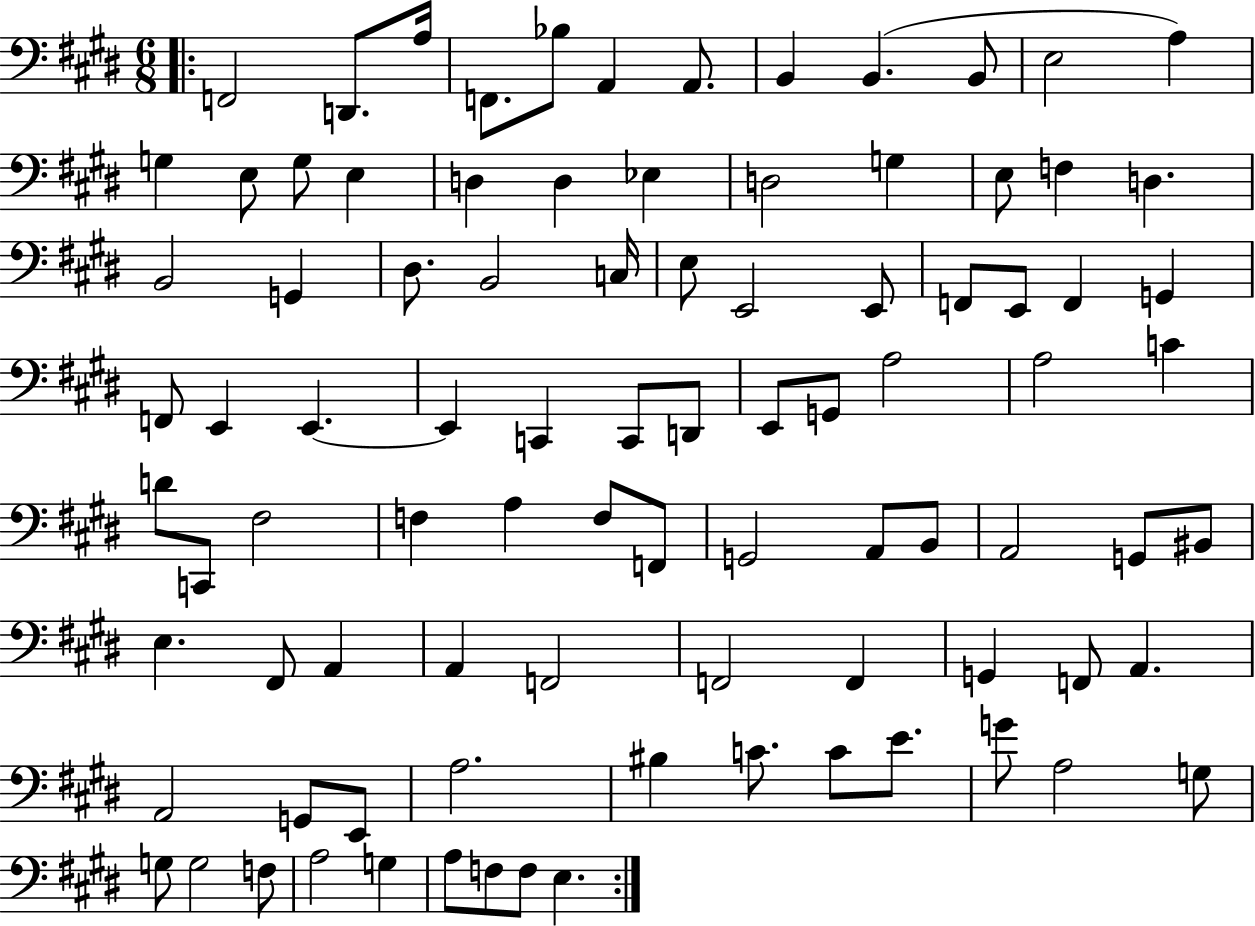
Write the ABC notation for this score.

X:1
T:
M:6/8
L:1/8
K:E clef=bass
|: =F,,4 =D,,3/2 A,/2 | =F,,3/2 _B, A,,2 A,,3/2 | B,,2 (B,,3 B,, | E,4 A,2) |
=G,2 E, =G, E,2 | =D,2 =D,2 _E,2 | =D,4 =G,2 | E, =F,2 =D,3 |
B,,4 =G,,2 | D,3/2 B,,4 =C,/2 | E, E,,4 E,, | =F,, E,, =F,,2 =G,,2 |
=F,, E,,2 E,,3- | E,,2 =C,,2 =C,, =D,, | E,, =G,, A,4 | A,4 =C2 |
=D =C,, F,4 | =F,2 A,2 =F, =F,, | =G,,4 A,, B,, | A,,4 =G,, ^B,, |
E,3 F,, A,,2 | A,,2 =F,,4 | =F,,4 =F,,2 | =G,,2 =F,, A,,3 |
A,,4 =G,, E,, | A,6 | ^B,2 =C3/2 =C E3/2 | =G A,4 =G, |
=G, =G,4 =F, | A,4 =G,2 | A, =F, =F, E,3 :|